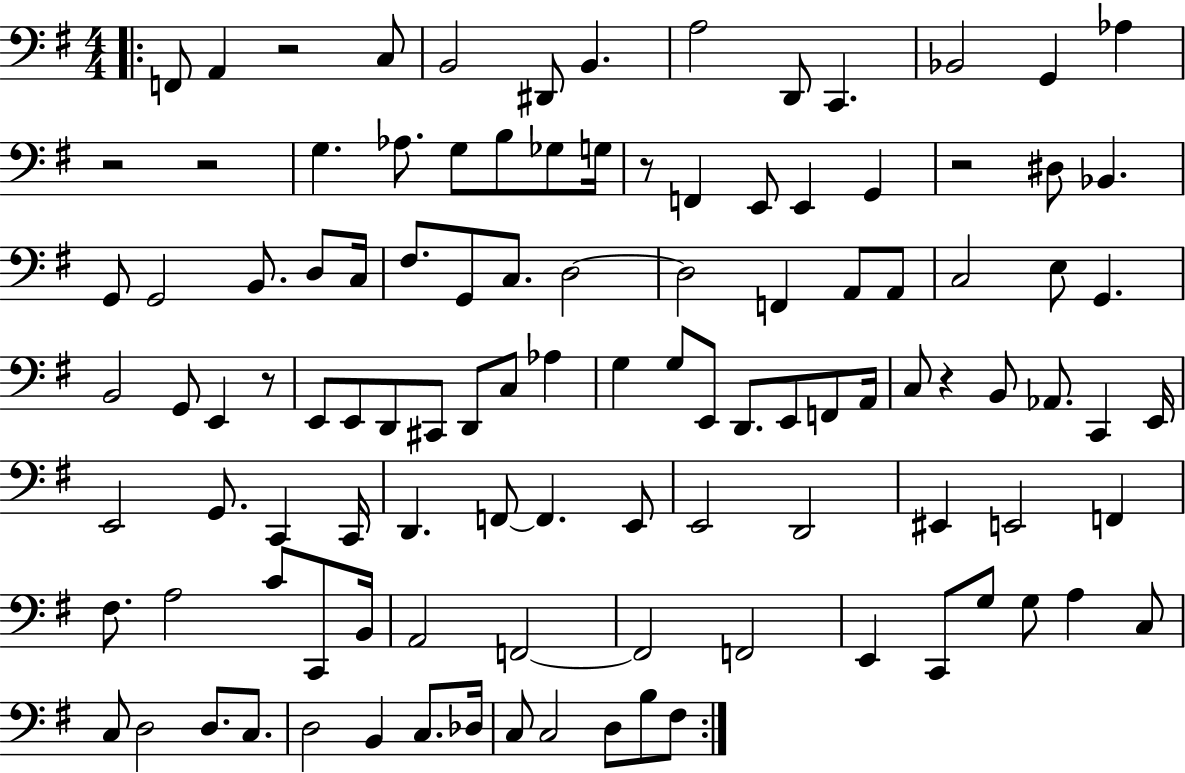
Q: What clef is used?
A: bass